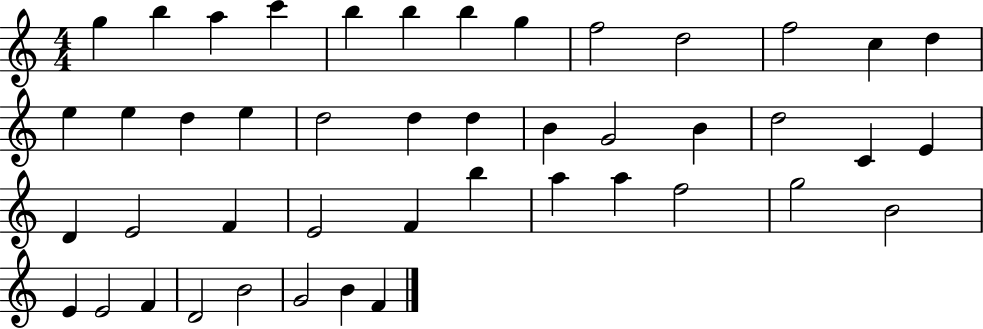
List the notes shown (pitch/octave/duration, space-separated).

G5/q B5/q A5/q C6/q B5/q B5/q B5/q G5/q F5/h D5/h F5/h C5/q D5/q E5/q E5/q D5/q E5/q D5/h D5/q D5/q B4/q G4/h B4/q D5/h C4/q E4/q D4/q E4/h F4/q E4/h F4/q B5/q A5/q A5/q F5/h G5/h B4/h E4/q E4/h F4/q D4/h B4/h G4/h B4/q F4/q